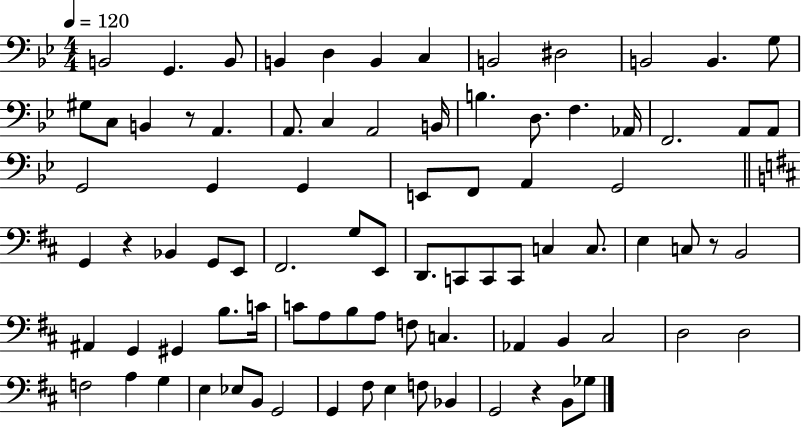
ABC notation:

X:1
T:
M:4/4
L:1/8
Q:1/4=120
K:Bb clef=bass
=B,,4 G,,3 =B,, | =B,,2 D,2 =B,,2 C,2 | =B,,4 ^D,4 | =B,,4 =B,,3 G, |
^G, C, =B,,2 z A,,3 | A,,3/2 C,2 A,,4 =B,,/2 | =B,3 D,3/2 F,3 _A,,/2 | F,,6 A,, A,, |
G,,4 G,,2 G,,2 | =E,, F,, A,,2 G,,4 ||
K:D clef=bass
G,,2 z2 _B,,2 G,, E,, | F,,6 G, E,, | D,,3/2 =C,, =C,, =C,, =C,2 =C,3/2 | E,2 =C, z B,,4 |
^A,,2 G,,2 ^G,,2 B,3/2 =C/2 | =C A, B, A, =F, =C,3 | _A,,2 B,,2 C,4 | D,4 D,4 |
=F,4 A,2 G,2 | E,2 _E, B,, G,,4 | G,,2 F, E,2 =F, _B,,2 | G,,4 z2 B,, _G, |]